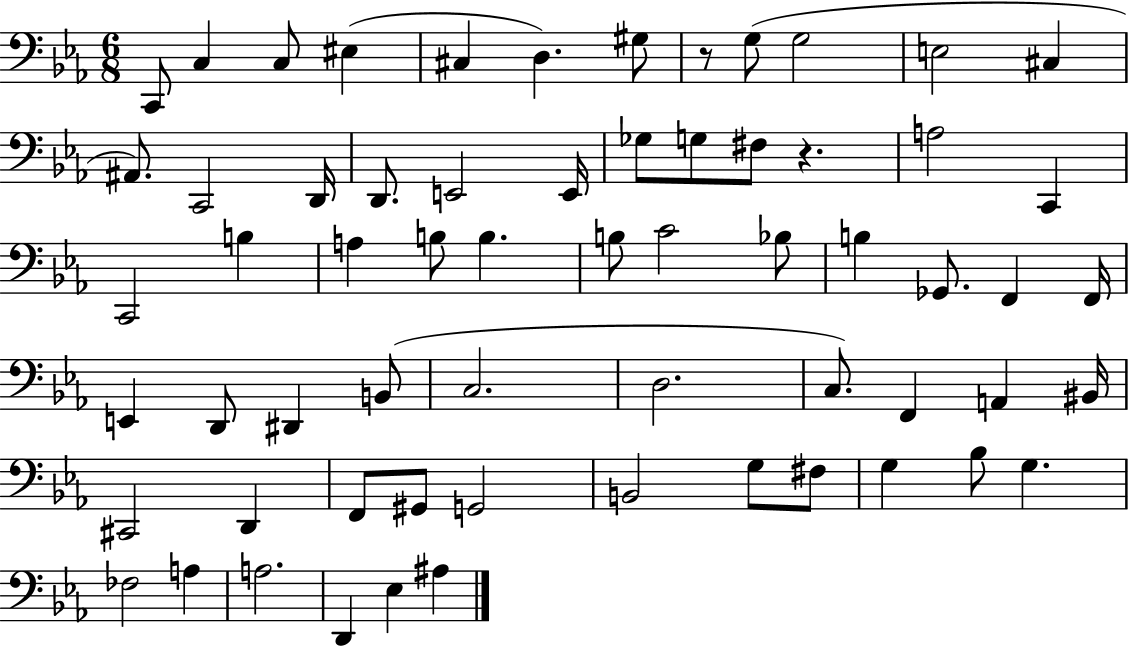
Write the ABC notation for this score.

X:1
T:
M:6/8
L:1/8
K:Eb clef=bass
C,, C,2 C, (^E,2 | ^C,2 D,3) ^G, | z (G, G,4 | =E,4 ^C,2 |
^A,,3/2) C,,4 D,,/2 | D,,3/2 =E,,4 =E,,/2 | _G, =G, ^F, z3 | =A,4 C,,2 |
C,,4 =B,2 | =A,2 =B, =B,3 | =B, C4 _B, | =B,2 _G,,3/2 F,,2 F,,/2 |
=E,,2 D,, ^D,,2 (=B,, | C,6 | D,6 | C,3/2) F,,2 =A,,2 ^B,,/2 |
^C,,4 D,,2 | F,, ^G,, =G,,4 | =B,,4 G, ^F, | G,2 B, G,3 |
_F,4 =A,2 | =A,6 | D,,2 E,2 ^A,2 |]